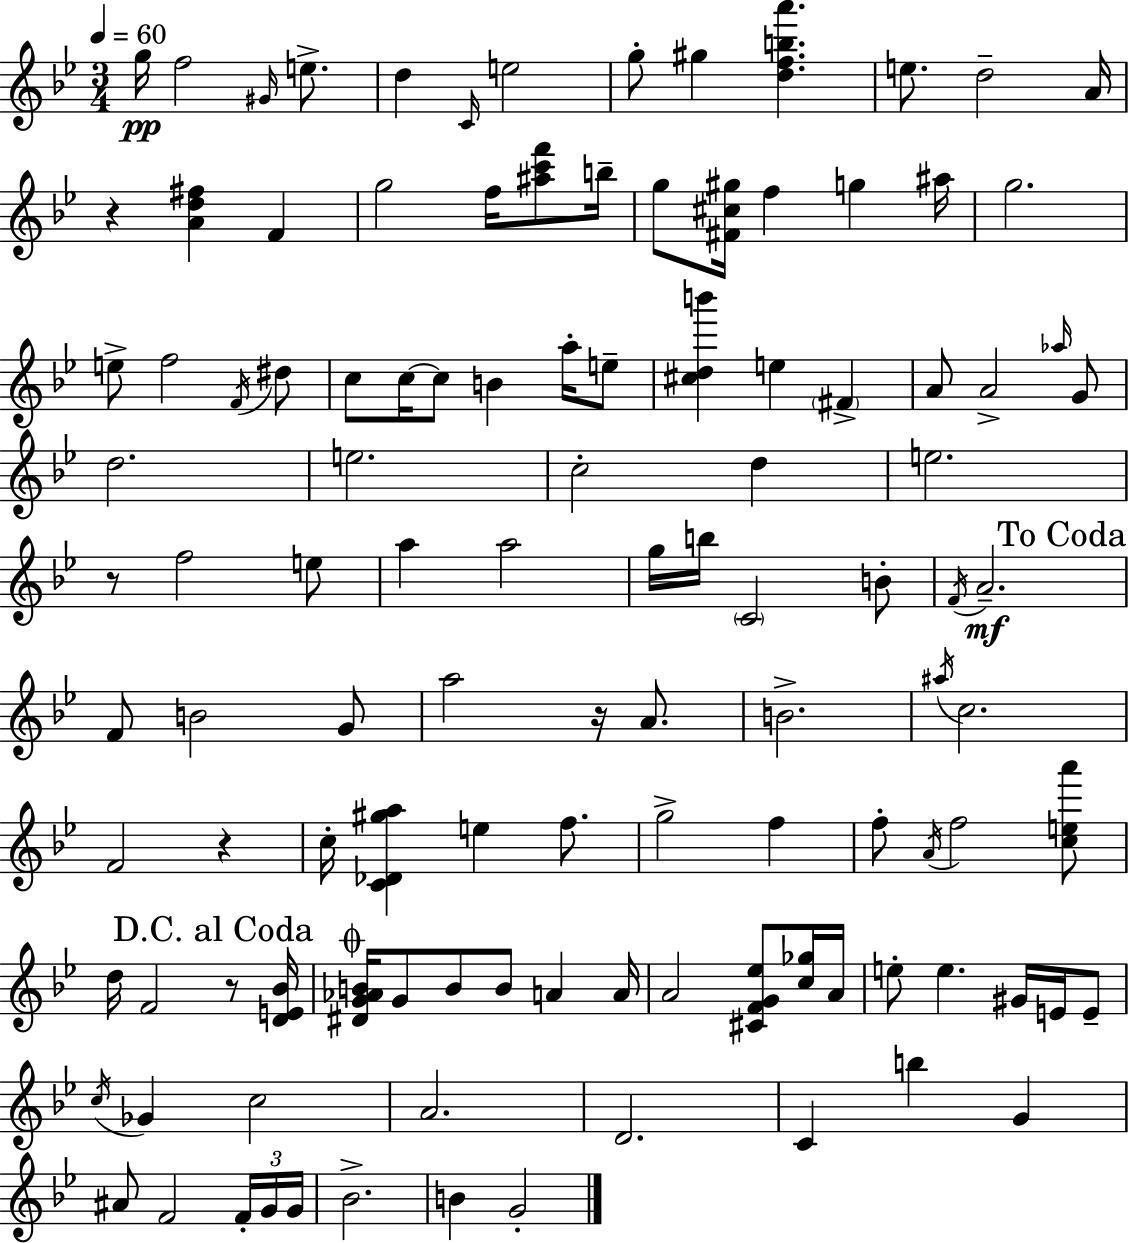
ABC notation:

X:1
T:
M:3/4
L:1/8
Q:1/4=60
K:Bb
!pp!g/2 f4 {^G/2} !accent!=e3/2 | d2 {C/2} =e4 | .g ^g2 [df=ba']3 | =e3/2 !tenuto!d4 A/2 |
z2 [Ad^f]2 =F2 | g4 f/2 [^ac'f'] !tenuto!=b/2 | g [^F^c^g]/2 =f2 =g2 ^a/2 | g6 |
!accent!=e f4 {/F/2} ^d | c c/2- c =B2 .a/2 !tenuto!=e | [^cd=b']2 =e2 !accent!^F2 | A !accent!A4 {_a/2} G |
d6 | =e6 | .c4 d2 | =e6 |
z f4 =e | a2 a4 | g/2 =b/2 C4 .=B | {/F/2} !mf!!tenuto!A6 "^To Coda"|
F =B4 G | a4 z/2 A3/2 | !accent!=B6 | {/^a/2} c6 |
F4 z2 | .c/2 [C_D^ga]2 =e2 f3/2 | !accent!g4 f2 | .f {/A/2} f4 [c=ea'] |
d/2 F4 z [D=EB]/2 "^D.C. al Coda"| !coda![^DG_A=B]/2 G =B =B =A2 =A/2 | A4 [^CFGe] [=c_g]/2 A/2 | .=e =e3 ^G/2 =E/2 !tenuto!=E |
{/c/2} _G2 c4 | A6 | D6 | C2 =b2 G2 |
^A F4 (3.F/2 G/2 G/2 | !accent!B6 | =B2 .G4 |]